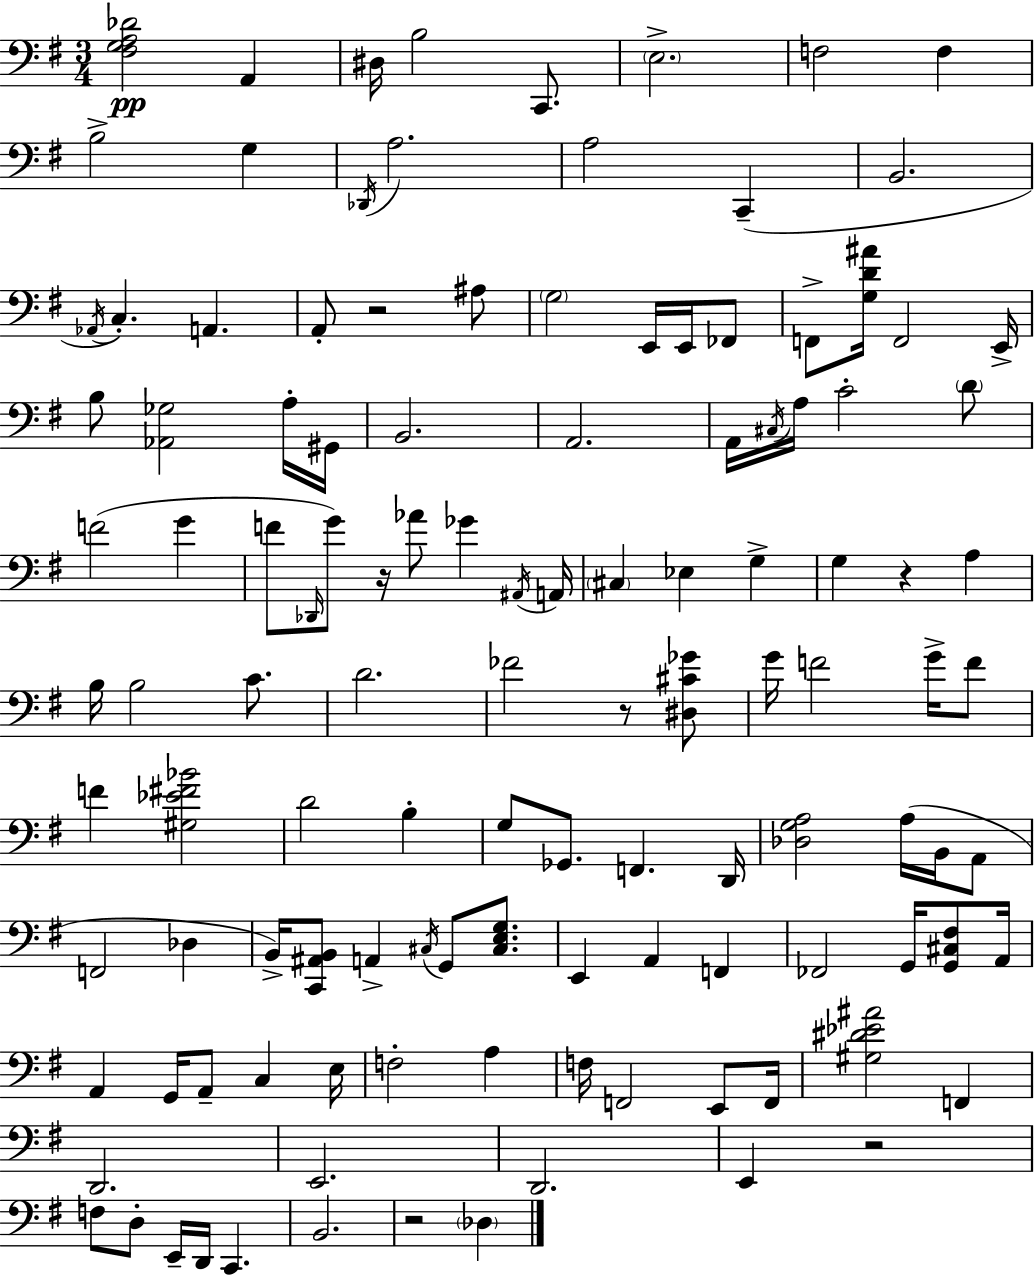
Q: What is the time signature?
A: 3/4